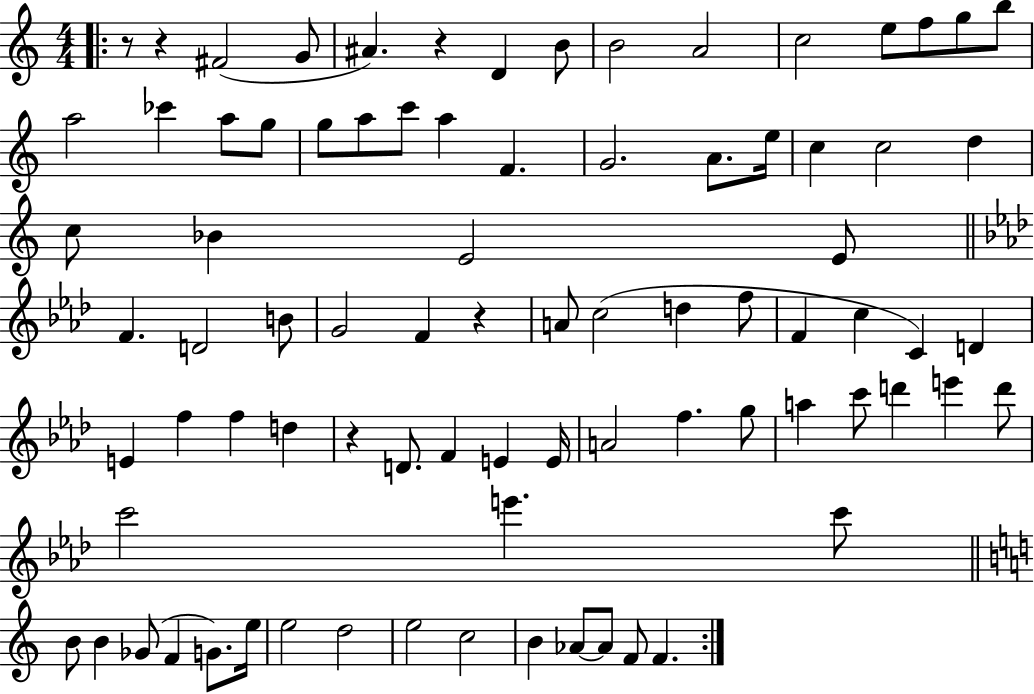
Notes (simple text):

R/e R/q F#4/h G4/e A#4/q. R/q D4/q B4/e B4/h A4/h C5/h E5/e F5/e G5/e B5/e A5/h Cb6/q A5/e G5/e G5/e A5/e C6/e A5/q F4/q. G4/h. A4/e. E5/s C5/q C5/h D5/q C5/e Bb4/q E4/h E4/e F4/q. D4/h B4/e G4/h F4/q R/q A4/e C5/h D5/q F5/e F4/q C5/q C4/q D4/q E4/q F5/q F5/q D5/q R/q D4/e. F4/q E4/q E4/s A4/h F5/q. G5/e A5/q C6/e D6/q E6/q D6/e C6/h E6/q. C6/e B4/e B4/q Gb4/e F4/q G4/e. E5/s E5/h D5/h E5/h C5/h B4/q Ab4/e Ab4/e F4/e F4/q.